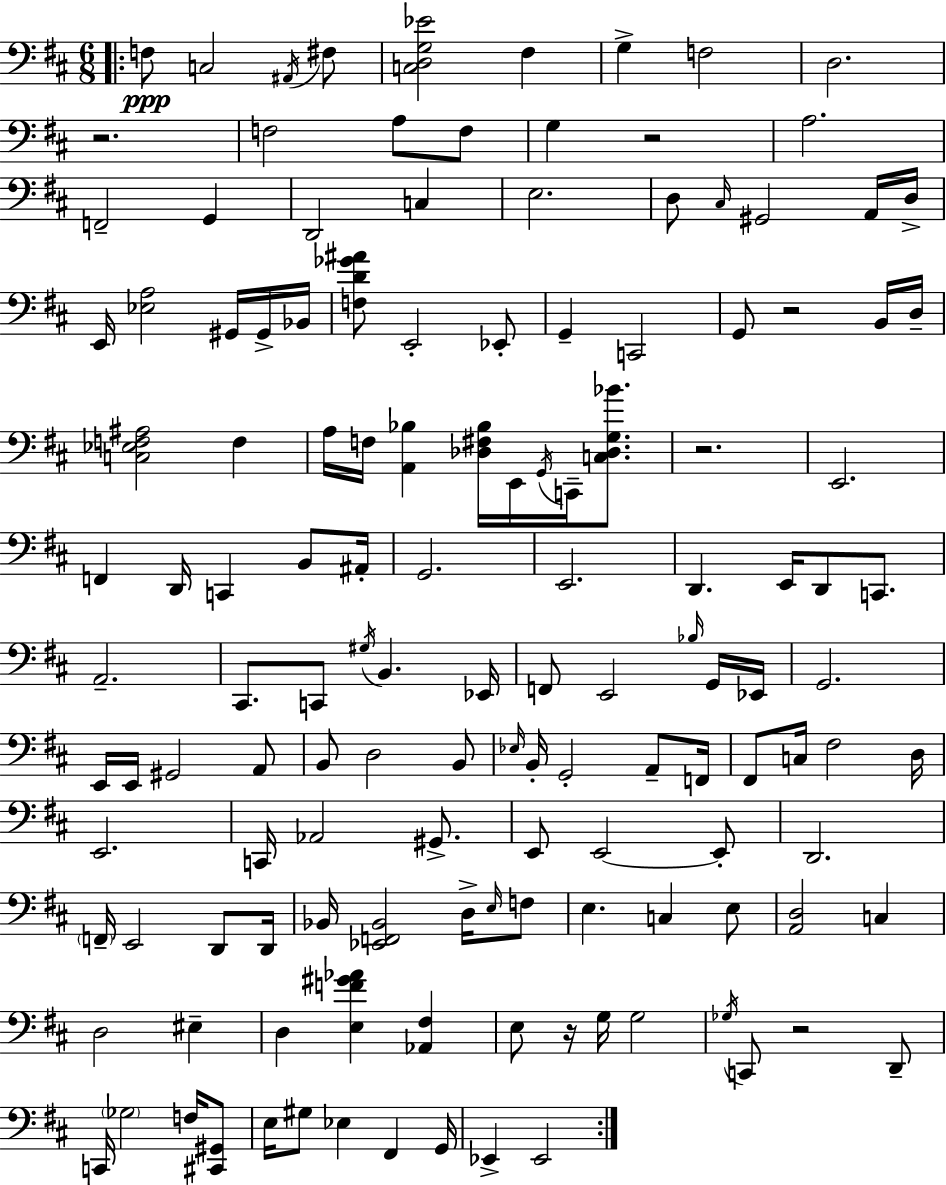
{
  \clef bass
  \numericTimeSignature
  \time 6/8
  \key d \major
  \repeat volta 2 { \bar ".|:" f8\ppp c2 \acciaccatura { ais,16 } fis8 | <c d g ees'>2 fis4 | g4-> f2 | d2. | \break r2. | f2 a8 f8 | g4 r2 | a2. | \break f,2-- g,4 | d,2 c4 | e2. | d8 \grace { cis16 } gis,2 a,16 d16-> | \break e,16 <ees a>2 gis,16 gis,16-> bes,16 | <f d' ges' ais'>8 e,2-. ees,8-. | g,4-- c,2 | g,8 r2 b,16 d16-- | \break <c ees f ais>2 f4 | a16 f16 <a, bes>4 <des fis bes>16 e,16 \acciaccatura { g,16 } c,16-- <c des g bes'>8. | r2. | e,2. | \break f,4 d,16 c,4 b,8 ais,16-. | g,2. | e,2. | d,4. e,16 d,8 c,8. | \break a,2.-- | cis,8. c,8 \acciaccatura { gis16 } b,4. ees,16 | f,8 e,2 \grace { bes16 } g,16 ees,16 | g,2. | \break e,16 e,16 gis,2 a,8 | b,8 d2 b,8 | \grace { ees16 } b,16-. g,2-. a,8-- f,16 | fis,8 c16 fis2 d16 | \break e,2. | c,16 aes,2 gis,8.-> | e,8 e,2~ e,8-. | d,2. | \break \parenthesize f,16-- e,2 d,8 d,16 | bes,16 <ees, f, bes,>2 d16-> \grace { e16 } f8 | e4. c4 e8 | <a, d>2 c4 | \break d2 eis4-- | d4 <e f' gis' aes'>4 <aes, fis>4 | e8 r16 g16 g2 | \acciaccatura { ges16 } c,8 r2 d,8-- | \break c,16 \parenthesize ges2 f16 <cis, gis,>8 | e16 gis8 ees4 fis,4 g,16 | ees,4-> ees,2 | }
}